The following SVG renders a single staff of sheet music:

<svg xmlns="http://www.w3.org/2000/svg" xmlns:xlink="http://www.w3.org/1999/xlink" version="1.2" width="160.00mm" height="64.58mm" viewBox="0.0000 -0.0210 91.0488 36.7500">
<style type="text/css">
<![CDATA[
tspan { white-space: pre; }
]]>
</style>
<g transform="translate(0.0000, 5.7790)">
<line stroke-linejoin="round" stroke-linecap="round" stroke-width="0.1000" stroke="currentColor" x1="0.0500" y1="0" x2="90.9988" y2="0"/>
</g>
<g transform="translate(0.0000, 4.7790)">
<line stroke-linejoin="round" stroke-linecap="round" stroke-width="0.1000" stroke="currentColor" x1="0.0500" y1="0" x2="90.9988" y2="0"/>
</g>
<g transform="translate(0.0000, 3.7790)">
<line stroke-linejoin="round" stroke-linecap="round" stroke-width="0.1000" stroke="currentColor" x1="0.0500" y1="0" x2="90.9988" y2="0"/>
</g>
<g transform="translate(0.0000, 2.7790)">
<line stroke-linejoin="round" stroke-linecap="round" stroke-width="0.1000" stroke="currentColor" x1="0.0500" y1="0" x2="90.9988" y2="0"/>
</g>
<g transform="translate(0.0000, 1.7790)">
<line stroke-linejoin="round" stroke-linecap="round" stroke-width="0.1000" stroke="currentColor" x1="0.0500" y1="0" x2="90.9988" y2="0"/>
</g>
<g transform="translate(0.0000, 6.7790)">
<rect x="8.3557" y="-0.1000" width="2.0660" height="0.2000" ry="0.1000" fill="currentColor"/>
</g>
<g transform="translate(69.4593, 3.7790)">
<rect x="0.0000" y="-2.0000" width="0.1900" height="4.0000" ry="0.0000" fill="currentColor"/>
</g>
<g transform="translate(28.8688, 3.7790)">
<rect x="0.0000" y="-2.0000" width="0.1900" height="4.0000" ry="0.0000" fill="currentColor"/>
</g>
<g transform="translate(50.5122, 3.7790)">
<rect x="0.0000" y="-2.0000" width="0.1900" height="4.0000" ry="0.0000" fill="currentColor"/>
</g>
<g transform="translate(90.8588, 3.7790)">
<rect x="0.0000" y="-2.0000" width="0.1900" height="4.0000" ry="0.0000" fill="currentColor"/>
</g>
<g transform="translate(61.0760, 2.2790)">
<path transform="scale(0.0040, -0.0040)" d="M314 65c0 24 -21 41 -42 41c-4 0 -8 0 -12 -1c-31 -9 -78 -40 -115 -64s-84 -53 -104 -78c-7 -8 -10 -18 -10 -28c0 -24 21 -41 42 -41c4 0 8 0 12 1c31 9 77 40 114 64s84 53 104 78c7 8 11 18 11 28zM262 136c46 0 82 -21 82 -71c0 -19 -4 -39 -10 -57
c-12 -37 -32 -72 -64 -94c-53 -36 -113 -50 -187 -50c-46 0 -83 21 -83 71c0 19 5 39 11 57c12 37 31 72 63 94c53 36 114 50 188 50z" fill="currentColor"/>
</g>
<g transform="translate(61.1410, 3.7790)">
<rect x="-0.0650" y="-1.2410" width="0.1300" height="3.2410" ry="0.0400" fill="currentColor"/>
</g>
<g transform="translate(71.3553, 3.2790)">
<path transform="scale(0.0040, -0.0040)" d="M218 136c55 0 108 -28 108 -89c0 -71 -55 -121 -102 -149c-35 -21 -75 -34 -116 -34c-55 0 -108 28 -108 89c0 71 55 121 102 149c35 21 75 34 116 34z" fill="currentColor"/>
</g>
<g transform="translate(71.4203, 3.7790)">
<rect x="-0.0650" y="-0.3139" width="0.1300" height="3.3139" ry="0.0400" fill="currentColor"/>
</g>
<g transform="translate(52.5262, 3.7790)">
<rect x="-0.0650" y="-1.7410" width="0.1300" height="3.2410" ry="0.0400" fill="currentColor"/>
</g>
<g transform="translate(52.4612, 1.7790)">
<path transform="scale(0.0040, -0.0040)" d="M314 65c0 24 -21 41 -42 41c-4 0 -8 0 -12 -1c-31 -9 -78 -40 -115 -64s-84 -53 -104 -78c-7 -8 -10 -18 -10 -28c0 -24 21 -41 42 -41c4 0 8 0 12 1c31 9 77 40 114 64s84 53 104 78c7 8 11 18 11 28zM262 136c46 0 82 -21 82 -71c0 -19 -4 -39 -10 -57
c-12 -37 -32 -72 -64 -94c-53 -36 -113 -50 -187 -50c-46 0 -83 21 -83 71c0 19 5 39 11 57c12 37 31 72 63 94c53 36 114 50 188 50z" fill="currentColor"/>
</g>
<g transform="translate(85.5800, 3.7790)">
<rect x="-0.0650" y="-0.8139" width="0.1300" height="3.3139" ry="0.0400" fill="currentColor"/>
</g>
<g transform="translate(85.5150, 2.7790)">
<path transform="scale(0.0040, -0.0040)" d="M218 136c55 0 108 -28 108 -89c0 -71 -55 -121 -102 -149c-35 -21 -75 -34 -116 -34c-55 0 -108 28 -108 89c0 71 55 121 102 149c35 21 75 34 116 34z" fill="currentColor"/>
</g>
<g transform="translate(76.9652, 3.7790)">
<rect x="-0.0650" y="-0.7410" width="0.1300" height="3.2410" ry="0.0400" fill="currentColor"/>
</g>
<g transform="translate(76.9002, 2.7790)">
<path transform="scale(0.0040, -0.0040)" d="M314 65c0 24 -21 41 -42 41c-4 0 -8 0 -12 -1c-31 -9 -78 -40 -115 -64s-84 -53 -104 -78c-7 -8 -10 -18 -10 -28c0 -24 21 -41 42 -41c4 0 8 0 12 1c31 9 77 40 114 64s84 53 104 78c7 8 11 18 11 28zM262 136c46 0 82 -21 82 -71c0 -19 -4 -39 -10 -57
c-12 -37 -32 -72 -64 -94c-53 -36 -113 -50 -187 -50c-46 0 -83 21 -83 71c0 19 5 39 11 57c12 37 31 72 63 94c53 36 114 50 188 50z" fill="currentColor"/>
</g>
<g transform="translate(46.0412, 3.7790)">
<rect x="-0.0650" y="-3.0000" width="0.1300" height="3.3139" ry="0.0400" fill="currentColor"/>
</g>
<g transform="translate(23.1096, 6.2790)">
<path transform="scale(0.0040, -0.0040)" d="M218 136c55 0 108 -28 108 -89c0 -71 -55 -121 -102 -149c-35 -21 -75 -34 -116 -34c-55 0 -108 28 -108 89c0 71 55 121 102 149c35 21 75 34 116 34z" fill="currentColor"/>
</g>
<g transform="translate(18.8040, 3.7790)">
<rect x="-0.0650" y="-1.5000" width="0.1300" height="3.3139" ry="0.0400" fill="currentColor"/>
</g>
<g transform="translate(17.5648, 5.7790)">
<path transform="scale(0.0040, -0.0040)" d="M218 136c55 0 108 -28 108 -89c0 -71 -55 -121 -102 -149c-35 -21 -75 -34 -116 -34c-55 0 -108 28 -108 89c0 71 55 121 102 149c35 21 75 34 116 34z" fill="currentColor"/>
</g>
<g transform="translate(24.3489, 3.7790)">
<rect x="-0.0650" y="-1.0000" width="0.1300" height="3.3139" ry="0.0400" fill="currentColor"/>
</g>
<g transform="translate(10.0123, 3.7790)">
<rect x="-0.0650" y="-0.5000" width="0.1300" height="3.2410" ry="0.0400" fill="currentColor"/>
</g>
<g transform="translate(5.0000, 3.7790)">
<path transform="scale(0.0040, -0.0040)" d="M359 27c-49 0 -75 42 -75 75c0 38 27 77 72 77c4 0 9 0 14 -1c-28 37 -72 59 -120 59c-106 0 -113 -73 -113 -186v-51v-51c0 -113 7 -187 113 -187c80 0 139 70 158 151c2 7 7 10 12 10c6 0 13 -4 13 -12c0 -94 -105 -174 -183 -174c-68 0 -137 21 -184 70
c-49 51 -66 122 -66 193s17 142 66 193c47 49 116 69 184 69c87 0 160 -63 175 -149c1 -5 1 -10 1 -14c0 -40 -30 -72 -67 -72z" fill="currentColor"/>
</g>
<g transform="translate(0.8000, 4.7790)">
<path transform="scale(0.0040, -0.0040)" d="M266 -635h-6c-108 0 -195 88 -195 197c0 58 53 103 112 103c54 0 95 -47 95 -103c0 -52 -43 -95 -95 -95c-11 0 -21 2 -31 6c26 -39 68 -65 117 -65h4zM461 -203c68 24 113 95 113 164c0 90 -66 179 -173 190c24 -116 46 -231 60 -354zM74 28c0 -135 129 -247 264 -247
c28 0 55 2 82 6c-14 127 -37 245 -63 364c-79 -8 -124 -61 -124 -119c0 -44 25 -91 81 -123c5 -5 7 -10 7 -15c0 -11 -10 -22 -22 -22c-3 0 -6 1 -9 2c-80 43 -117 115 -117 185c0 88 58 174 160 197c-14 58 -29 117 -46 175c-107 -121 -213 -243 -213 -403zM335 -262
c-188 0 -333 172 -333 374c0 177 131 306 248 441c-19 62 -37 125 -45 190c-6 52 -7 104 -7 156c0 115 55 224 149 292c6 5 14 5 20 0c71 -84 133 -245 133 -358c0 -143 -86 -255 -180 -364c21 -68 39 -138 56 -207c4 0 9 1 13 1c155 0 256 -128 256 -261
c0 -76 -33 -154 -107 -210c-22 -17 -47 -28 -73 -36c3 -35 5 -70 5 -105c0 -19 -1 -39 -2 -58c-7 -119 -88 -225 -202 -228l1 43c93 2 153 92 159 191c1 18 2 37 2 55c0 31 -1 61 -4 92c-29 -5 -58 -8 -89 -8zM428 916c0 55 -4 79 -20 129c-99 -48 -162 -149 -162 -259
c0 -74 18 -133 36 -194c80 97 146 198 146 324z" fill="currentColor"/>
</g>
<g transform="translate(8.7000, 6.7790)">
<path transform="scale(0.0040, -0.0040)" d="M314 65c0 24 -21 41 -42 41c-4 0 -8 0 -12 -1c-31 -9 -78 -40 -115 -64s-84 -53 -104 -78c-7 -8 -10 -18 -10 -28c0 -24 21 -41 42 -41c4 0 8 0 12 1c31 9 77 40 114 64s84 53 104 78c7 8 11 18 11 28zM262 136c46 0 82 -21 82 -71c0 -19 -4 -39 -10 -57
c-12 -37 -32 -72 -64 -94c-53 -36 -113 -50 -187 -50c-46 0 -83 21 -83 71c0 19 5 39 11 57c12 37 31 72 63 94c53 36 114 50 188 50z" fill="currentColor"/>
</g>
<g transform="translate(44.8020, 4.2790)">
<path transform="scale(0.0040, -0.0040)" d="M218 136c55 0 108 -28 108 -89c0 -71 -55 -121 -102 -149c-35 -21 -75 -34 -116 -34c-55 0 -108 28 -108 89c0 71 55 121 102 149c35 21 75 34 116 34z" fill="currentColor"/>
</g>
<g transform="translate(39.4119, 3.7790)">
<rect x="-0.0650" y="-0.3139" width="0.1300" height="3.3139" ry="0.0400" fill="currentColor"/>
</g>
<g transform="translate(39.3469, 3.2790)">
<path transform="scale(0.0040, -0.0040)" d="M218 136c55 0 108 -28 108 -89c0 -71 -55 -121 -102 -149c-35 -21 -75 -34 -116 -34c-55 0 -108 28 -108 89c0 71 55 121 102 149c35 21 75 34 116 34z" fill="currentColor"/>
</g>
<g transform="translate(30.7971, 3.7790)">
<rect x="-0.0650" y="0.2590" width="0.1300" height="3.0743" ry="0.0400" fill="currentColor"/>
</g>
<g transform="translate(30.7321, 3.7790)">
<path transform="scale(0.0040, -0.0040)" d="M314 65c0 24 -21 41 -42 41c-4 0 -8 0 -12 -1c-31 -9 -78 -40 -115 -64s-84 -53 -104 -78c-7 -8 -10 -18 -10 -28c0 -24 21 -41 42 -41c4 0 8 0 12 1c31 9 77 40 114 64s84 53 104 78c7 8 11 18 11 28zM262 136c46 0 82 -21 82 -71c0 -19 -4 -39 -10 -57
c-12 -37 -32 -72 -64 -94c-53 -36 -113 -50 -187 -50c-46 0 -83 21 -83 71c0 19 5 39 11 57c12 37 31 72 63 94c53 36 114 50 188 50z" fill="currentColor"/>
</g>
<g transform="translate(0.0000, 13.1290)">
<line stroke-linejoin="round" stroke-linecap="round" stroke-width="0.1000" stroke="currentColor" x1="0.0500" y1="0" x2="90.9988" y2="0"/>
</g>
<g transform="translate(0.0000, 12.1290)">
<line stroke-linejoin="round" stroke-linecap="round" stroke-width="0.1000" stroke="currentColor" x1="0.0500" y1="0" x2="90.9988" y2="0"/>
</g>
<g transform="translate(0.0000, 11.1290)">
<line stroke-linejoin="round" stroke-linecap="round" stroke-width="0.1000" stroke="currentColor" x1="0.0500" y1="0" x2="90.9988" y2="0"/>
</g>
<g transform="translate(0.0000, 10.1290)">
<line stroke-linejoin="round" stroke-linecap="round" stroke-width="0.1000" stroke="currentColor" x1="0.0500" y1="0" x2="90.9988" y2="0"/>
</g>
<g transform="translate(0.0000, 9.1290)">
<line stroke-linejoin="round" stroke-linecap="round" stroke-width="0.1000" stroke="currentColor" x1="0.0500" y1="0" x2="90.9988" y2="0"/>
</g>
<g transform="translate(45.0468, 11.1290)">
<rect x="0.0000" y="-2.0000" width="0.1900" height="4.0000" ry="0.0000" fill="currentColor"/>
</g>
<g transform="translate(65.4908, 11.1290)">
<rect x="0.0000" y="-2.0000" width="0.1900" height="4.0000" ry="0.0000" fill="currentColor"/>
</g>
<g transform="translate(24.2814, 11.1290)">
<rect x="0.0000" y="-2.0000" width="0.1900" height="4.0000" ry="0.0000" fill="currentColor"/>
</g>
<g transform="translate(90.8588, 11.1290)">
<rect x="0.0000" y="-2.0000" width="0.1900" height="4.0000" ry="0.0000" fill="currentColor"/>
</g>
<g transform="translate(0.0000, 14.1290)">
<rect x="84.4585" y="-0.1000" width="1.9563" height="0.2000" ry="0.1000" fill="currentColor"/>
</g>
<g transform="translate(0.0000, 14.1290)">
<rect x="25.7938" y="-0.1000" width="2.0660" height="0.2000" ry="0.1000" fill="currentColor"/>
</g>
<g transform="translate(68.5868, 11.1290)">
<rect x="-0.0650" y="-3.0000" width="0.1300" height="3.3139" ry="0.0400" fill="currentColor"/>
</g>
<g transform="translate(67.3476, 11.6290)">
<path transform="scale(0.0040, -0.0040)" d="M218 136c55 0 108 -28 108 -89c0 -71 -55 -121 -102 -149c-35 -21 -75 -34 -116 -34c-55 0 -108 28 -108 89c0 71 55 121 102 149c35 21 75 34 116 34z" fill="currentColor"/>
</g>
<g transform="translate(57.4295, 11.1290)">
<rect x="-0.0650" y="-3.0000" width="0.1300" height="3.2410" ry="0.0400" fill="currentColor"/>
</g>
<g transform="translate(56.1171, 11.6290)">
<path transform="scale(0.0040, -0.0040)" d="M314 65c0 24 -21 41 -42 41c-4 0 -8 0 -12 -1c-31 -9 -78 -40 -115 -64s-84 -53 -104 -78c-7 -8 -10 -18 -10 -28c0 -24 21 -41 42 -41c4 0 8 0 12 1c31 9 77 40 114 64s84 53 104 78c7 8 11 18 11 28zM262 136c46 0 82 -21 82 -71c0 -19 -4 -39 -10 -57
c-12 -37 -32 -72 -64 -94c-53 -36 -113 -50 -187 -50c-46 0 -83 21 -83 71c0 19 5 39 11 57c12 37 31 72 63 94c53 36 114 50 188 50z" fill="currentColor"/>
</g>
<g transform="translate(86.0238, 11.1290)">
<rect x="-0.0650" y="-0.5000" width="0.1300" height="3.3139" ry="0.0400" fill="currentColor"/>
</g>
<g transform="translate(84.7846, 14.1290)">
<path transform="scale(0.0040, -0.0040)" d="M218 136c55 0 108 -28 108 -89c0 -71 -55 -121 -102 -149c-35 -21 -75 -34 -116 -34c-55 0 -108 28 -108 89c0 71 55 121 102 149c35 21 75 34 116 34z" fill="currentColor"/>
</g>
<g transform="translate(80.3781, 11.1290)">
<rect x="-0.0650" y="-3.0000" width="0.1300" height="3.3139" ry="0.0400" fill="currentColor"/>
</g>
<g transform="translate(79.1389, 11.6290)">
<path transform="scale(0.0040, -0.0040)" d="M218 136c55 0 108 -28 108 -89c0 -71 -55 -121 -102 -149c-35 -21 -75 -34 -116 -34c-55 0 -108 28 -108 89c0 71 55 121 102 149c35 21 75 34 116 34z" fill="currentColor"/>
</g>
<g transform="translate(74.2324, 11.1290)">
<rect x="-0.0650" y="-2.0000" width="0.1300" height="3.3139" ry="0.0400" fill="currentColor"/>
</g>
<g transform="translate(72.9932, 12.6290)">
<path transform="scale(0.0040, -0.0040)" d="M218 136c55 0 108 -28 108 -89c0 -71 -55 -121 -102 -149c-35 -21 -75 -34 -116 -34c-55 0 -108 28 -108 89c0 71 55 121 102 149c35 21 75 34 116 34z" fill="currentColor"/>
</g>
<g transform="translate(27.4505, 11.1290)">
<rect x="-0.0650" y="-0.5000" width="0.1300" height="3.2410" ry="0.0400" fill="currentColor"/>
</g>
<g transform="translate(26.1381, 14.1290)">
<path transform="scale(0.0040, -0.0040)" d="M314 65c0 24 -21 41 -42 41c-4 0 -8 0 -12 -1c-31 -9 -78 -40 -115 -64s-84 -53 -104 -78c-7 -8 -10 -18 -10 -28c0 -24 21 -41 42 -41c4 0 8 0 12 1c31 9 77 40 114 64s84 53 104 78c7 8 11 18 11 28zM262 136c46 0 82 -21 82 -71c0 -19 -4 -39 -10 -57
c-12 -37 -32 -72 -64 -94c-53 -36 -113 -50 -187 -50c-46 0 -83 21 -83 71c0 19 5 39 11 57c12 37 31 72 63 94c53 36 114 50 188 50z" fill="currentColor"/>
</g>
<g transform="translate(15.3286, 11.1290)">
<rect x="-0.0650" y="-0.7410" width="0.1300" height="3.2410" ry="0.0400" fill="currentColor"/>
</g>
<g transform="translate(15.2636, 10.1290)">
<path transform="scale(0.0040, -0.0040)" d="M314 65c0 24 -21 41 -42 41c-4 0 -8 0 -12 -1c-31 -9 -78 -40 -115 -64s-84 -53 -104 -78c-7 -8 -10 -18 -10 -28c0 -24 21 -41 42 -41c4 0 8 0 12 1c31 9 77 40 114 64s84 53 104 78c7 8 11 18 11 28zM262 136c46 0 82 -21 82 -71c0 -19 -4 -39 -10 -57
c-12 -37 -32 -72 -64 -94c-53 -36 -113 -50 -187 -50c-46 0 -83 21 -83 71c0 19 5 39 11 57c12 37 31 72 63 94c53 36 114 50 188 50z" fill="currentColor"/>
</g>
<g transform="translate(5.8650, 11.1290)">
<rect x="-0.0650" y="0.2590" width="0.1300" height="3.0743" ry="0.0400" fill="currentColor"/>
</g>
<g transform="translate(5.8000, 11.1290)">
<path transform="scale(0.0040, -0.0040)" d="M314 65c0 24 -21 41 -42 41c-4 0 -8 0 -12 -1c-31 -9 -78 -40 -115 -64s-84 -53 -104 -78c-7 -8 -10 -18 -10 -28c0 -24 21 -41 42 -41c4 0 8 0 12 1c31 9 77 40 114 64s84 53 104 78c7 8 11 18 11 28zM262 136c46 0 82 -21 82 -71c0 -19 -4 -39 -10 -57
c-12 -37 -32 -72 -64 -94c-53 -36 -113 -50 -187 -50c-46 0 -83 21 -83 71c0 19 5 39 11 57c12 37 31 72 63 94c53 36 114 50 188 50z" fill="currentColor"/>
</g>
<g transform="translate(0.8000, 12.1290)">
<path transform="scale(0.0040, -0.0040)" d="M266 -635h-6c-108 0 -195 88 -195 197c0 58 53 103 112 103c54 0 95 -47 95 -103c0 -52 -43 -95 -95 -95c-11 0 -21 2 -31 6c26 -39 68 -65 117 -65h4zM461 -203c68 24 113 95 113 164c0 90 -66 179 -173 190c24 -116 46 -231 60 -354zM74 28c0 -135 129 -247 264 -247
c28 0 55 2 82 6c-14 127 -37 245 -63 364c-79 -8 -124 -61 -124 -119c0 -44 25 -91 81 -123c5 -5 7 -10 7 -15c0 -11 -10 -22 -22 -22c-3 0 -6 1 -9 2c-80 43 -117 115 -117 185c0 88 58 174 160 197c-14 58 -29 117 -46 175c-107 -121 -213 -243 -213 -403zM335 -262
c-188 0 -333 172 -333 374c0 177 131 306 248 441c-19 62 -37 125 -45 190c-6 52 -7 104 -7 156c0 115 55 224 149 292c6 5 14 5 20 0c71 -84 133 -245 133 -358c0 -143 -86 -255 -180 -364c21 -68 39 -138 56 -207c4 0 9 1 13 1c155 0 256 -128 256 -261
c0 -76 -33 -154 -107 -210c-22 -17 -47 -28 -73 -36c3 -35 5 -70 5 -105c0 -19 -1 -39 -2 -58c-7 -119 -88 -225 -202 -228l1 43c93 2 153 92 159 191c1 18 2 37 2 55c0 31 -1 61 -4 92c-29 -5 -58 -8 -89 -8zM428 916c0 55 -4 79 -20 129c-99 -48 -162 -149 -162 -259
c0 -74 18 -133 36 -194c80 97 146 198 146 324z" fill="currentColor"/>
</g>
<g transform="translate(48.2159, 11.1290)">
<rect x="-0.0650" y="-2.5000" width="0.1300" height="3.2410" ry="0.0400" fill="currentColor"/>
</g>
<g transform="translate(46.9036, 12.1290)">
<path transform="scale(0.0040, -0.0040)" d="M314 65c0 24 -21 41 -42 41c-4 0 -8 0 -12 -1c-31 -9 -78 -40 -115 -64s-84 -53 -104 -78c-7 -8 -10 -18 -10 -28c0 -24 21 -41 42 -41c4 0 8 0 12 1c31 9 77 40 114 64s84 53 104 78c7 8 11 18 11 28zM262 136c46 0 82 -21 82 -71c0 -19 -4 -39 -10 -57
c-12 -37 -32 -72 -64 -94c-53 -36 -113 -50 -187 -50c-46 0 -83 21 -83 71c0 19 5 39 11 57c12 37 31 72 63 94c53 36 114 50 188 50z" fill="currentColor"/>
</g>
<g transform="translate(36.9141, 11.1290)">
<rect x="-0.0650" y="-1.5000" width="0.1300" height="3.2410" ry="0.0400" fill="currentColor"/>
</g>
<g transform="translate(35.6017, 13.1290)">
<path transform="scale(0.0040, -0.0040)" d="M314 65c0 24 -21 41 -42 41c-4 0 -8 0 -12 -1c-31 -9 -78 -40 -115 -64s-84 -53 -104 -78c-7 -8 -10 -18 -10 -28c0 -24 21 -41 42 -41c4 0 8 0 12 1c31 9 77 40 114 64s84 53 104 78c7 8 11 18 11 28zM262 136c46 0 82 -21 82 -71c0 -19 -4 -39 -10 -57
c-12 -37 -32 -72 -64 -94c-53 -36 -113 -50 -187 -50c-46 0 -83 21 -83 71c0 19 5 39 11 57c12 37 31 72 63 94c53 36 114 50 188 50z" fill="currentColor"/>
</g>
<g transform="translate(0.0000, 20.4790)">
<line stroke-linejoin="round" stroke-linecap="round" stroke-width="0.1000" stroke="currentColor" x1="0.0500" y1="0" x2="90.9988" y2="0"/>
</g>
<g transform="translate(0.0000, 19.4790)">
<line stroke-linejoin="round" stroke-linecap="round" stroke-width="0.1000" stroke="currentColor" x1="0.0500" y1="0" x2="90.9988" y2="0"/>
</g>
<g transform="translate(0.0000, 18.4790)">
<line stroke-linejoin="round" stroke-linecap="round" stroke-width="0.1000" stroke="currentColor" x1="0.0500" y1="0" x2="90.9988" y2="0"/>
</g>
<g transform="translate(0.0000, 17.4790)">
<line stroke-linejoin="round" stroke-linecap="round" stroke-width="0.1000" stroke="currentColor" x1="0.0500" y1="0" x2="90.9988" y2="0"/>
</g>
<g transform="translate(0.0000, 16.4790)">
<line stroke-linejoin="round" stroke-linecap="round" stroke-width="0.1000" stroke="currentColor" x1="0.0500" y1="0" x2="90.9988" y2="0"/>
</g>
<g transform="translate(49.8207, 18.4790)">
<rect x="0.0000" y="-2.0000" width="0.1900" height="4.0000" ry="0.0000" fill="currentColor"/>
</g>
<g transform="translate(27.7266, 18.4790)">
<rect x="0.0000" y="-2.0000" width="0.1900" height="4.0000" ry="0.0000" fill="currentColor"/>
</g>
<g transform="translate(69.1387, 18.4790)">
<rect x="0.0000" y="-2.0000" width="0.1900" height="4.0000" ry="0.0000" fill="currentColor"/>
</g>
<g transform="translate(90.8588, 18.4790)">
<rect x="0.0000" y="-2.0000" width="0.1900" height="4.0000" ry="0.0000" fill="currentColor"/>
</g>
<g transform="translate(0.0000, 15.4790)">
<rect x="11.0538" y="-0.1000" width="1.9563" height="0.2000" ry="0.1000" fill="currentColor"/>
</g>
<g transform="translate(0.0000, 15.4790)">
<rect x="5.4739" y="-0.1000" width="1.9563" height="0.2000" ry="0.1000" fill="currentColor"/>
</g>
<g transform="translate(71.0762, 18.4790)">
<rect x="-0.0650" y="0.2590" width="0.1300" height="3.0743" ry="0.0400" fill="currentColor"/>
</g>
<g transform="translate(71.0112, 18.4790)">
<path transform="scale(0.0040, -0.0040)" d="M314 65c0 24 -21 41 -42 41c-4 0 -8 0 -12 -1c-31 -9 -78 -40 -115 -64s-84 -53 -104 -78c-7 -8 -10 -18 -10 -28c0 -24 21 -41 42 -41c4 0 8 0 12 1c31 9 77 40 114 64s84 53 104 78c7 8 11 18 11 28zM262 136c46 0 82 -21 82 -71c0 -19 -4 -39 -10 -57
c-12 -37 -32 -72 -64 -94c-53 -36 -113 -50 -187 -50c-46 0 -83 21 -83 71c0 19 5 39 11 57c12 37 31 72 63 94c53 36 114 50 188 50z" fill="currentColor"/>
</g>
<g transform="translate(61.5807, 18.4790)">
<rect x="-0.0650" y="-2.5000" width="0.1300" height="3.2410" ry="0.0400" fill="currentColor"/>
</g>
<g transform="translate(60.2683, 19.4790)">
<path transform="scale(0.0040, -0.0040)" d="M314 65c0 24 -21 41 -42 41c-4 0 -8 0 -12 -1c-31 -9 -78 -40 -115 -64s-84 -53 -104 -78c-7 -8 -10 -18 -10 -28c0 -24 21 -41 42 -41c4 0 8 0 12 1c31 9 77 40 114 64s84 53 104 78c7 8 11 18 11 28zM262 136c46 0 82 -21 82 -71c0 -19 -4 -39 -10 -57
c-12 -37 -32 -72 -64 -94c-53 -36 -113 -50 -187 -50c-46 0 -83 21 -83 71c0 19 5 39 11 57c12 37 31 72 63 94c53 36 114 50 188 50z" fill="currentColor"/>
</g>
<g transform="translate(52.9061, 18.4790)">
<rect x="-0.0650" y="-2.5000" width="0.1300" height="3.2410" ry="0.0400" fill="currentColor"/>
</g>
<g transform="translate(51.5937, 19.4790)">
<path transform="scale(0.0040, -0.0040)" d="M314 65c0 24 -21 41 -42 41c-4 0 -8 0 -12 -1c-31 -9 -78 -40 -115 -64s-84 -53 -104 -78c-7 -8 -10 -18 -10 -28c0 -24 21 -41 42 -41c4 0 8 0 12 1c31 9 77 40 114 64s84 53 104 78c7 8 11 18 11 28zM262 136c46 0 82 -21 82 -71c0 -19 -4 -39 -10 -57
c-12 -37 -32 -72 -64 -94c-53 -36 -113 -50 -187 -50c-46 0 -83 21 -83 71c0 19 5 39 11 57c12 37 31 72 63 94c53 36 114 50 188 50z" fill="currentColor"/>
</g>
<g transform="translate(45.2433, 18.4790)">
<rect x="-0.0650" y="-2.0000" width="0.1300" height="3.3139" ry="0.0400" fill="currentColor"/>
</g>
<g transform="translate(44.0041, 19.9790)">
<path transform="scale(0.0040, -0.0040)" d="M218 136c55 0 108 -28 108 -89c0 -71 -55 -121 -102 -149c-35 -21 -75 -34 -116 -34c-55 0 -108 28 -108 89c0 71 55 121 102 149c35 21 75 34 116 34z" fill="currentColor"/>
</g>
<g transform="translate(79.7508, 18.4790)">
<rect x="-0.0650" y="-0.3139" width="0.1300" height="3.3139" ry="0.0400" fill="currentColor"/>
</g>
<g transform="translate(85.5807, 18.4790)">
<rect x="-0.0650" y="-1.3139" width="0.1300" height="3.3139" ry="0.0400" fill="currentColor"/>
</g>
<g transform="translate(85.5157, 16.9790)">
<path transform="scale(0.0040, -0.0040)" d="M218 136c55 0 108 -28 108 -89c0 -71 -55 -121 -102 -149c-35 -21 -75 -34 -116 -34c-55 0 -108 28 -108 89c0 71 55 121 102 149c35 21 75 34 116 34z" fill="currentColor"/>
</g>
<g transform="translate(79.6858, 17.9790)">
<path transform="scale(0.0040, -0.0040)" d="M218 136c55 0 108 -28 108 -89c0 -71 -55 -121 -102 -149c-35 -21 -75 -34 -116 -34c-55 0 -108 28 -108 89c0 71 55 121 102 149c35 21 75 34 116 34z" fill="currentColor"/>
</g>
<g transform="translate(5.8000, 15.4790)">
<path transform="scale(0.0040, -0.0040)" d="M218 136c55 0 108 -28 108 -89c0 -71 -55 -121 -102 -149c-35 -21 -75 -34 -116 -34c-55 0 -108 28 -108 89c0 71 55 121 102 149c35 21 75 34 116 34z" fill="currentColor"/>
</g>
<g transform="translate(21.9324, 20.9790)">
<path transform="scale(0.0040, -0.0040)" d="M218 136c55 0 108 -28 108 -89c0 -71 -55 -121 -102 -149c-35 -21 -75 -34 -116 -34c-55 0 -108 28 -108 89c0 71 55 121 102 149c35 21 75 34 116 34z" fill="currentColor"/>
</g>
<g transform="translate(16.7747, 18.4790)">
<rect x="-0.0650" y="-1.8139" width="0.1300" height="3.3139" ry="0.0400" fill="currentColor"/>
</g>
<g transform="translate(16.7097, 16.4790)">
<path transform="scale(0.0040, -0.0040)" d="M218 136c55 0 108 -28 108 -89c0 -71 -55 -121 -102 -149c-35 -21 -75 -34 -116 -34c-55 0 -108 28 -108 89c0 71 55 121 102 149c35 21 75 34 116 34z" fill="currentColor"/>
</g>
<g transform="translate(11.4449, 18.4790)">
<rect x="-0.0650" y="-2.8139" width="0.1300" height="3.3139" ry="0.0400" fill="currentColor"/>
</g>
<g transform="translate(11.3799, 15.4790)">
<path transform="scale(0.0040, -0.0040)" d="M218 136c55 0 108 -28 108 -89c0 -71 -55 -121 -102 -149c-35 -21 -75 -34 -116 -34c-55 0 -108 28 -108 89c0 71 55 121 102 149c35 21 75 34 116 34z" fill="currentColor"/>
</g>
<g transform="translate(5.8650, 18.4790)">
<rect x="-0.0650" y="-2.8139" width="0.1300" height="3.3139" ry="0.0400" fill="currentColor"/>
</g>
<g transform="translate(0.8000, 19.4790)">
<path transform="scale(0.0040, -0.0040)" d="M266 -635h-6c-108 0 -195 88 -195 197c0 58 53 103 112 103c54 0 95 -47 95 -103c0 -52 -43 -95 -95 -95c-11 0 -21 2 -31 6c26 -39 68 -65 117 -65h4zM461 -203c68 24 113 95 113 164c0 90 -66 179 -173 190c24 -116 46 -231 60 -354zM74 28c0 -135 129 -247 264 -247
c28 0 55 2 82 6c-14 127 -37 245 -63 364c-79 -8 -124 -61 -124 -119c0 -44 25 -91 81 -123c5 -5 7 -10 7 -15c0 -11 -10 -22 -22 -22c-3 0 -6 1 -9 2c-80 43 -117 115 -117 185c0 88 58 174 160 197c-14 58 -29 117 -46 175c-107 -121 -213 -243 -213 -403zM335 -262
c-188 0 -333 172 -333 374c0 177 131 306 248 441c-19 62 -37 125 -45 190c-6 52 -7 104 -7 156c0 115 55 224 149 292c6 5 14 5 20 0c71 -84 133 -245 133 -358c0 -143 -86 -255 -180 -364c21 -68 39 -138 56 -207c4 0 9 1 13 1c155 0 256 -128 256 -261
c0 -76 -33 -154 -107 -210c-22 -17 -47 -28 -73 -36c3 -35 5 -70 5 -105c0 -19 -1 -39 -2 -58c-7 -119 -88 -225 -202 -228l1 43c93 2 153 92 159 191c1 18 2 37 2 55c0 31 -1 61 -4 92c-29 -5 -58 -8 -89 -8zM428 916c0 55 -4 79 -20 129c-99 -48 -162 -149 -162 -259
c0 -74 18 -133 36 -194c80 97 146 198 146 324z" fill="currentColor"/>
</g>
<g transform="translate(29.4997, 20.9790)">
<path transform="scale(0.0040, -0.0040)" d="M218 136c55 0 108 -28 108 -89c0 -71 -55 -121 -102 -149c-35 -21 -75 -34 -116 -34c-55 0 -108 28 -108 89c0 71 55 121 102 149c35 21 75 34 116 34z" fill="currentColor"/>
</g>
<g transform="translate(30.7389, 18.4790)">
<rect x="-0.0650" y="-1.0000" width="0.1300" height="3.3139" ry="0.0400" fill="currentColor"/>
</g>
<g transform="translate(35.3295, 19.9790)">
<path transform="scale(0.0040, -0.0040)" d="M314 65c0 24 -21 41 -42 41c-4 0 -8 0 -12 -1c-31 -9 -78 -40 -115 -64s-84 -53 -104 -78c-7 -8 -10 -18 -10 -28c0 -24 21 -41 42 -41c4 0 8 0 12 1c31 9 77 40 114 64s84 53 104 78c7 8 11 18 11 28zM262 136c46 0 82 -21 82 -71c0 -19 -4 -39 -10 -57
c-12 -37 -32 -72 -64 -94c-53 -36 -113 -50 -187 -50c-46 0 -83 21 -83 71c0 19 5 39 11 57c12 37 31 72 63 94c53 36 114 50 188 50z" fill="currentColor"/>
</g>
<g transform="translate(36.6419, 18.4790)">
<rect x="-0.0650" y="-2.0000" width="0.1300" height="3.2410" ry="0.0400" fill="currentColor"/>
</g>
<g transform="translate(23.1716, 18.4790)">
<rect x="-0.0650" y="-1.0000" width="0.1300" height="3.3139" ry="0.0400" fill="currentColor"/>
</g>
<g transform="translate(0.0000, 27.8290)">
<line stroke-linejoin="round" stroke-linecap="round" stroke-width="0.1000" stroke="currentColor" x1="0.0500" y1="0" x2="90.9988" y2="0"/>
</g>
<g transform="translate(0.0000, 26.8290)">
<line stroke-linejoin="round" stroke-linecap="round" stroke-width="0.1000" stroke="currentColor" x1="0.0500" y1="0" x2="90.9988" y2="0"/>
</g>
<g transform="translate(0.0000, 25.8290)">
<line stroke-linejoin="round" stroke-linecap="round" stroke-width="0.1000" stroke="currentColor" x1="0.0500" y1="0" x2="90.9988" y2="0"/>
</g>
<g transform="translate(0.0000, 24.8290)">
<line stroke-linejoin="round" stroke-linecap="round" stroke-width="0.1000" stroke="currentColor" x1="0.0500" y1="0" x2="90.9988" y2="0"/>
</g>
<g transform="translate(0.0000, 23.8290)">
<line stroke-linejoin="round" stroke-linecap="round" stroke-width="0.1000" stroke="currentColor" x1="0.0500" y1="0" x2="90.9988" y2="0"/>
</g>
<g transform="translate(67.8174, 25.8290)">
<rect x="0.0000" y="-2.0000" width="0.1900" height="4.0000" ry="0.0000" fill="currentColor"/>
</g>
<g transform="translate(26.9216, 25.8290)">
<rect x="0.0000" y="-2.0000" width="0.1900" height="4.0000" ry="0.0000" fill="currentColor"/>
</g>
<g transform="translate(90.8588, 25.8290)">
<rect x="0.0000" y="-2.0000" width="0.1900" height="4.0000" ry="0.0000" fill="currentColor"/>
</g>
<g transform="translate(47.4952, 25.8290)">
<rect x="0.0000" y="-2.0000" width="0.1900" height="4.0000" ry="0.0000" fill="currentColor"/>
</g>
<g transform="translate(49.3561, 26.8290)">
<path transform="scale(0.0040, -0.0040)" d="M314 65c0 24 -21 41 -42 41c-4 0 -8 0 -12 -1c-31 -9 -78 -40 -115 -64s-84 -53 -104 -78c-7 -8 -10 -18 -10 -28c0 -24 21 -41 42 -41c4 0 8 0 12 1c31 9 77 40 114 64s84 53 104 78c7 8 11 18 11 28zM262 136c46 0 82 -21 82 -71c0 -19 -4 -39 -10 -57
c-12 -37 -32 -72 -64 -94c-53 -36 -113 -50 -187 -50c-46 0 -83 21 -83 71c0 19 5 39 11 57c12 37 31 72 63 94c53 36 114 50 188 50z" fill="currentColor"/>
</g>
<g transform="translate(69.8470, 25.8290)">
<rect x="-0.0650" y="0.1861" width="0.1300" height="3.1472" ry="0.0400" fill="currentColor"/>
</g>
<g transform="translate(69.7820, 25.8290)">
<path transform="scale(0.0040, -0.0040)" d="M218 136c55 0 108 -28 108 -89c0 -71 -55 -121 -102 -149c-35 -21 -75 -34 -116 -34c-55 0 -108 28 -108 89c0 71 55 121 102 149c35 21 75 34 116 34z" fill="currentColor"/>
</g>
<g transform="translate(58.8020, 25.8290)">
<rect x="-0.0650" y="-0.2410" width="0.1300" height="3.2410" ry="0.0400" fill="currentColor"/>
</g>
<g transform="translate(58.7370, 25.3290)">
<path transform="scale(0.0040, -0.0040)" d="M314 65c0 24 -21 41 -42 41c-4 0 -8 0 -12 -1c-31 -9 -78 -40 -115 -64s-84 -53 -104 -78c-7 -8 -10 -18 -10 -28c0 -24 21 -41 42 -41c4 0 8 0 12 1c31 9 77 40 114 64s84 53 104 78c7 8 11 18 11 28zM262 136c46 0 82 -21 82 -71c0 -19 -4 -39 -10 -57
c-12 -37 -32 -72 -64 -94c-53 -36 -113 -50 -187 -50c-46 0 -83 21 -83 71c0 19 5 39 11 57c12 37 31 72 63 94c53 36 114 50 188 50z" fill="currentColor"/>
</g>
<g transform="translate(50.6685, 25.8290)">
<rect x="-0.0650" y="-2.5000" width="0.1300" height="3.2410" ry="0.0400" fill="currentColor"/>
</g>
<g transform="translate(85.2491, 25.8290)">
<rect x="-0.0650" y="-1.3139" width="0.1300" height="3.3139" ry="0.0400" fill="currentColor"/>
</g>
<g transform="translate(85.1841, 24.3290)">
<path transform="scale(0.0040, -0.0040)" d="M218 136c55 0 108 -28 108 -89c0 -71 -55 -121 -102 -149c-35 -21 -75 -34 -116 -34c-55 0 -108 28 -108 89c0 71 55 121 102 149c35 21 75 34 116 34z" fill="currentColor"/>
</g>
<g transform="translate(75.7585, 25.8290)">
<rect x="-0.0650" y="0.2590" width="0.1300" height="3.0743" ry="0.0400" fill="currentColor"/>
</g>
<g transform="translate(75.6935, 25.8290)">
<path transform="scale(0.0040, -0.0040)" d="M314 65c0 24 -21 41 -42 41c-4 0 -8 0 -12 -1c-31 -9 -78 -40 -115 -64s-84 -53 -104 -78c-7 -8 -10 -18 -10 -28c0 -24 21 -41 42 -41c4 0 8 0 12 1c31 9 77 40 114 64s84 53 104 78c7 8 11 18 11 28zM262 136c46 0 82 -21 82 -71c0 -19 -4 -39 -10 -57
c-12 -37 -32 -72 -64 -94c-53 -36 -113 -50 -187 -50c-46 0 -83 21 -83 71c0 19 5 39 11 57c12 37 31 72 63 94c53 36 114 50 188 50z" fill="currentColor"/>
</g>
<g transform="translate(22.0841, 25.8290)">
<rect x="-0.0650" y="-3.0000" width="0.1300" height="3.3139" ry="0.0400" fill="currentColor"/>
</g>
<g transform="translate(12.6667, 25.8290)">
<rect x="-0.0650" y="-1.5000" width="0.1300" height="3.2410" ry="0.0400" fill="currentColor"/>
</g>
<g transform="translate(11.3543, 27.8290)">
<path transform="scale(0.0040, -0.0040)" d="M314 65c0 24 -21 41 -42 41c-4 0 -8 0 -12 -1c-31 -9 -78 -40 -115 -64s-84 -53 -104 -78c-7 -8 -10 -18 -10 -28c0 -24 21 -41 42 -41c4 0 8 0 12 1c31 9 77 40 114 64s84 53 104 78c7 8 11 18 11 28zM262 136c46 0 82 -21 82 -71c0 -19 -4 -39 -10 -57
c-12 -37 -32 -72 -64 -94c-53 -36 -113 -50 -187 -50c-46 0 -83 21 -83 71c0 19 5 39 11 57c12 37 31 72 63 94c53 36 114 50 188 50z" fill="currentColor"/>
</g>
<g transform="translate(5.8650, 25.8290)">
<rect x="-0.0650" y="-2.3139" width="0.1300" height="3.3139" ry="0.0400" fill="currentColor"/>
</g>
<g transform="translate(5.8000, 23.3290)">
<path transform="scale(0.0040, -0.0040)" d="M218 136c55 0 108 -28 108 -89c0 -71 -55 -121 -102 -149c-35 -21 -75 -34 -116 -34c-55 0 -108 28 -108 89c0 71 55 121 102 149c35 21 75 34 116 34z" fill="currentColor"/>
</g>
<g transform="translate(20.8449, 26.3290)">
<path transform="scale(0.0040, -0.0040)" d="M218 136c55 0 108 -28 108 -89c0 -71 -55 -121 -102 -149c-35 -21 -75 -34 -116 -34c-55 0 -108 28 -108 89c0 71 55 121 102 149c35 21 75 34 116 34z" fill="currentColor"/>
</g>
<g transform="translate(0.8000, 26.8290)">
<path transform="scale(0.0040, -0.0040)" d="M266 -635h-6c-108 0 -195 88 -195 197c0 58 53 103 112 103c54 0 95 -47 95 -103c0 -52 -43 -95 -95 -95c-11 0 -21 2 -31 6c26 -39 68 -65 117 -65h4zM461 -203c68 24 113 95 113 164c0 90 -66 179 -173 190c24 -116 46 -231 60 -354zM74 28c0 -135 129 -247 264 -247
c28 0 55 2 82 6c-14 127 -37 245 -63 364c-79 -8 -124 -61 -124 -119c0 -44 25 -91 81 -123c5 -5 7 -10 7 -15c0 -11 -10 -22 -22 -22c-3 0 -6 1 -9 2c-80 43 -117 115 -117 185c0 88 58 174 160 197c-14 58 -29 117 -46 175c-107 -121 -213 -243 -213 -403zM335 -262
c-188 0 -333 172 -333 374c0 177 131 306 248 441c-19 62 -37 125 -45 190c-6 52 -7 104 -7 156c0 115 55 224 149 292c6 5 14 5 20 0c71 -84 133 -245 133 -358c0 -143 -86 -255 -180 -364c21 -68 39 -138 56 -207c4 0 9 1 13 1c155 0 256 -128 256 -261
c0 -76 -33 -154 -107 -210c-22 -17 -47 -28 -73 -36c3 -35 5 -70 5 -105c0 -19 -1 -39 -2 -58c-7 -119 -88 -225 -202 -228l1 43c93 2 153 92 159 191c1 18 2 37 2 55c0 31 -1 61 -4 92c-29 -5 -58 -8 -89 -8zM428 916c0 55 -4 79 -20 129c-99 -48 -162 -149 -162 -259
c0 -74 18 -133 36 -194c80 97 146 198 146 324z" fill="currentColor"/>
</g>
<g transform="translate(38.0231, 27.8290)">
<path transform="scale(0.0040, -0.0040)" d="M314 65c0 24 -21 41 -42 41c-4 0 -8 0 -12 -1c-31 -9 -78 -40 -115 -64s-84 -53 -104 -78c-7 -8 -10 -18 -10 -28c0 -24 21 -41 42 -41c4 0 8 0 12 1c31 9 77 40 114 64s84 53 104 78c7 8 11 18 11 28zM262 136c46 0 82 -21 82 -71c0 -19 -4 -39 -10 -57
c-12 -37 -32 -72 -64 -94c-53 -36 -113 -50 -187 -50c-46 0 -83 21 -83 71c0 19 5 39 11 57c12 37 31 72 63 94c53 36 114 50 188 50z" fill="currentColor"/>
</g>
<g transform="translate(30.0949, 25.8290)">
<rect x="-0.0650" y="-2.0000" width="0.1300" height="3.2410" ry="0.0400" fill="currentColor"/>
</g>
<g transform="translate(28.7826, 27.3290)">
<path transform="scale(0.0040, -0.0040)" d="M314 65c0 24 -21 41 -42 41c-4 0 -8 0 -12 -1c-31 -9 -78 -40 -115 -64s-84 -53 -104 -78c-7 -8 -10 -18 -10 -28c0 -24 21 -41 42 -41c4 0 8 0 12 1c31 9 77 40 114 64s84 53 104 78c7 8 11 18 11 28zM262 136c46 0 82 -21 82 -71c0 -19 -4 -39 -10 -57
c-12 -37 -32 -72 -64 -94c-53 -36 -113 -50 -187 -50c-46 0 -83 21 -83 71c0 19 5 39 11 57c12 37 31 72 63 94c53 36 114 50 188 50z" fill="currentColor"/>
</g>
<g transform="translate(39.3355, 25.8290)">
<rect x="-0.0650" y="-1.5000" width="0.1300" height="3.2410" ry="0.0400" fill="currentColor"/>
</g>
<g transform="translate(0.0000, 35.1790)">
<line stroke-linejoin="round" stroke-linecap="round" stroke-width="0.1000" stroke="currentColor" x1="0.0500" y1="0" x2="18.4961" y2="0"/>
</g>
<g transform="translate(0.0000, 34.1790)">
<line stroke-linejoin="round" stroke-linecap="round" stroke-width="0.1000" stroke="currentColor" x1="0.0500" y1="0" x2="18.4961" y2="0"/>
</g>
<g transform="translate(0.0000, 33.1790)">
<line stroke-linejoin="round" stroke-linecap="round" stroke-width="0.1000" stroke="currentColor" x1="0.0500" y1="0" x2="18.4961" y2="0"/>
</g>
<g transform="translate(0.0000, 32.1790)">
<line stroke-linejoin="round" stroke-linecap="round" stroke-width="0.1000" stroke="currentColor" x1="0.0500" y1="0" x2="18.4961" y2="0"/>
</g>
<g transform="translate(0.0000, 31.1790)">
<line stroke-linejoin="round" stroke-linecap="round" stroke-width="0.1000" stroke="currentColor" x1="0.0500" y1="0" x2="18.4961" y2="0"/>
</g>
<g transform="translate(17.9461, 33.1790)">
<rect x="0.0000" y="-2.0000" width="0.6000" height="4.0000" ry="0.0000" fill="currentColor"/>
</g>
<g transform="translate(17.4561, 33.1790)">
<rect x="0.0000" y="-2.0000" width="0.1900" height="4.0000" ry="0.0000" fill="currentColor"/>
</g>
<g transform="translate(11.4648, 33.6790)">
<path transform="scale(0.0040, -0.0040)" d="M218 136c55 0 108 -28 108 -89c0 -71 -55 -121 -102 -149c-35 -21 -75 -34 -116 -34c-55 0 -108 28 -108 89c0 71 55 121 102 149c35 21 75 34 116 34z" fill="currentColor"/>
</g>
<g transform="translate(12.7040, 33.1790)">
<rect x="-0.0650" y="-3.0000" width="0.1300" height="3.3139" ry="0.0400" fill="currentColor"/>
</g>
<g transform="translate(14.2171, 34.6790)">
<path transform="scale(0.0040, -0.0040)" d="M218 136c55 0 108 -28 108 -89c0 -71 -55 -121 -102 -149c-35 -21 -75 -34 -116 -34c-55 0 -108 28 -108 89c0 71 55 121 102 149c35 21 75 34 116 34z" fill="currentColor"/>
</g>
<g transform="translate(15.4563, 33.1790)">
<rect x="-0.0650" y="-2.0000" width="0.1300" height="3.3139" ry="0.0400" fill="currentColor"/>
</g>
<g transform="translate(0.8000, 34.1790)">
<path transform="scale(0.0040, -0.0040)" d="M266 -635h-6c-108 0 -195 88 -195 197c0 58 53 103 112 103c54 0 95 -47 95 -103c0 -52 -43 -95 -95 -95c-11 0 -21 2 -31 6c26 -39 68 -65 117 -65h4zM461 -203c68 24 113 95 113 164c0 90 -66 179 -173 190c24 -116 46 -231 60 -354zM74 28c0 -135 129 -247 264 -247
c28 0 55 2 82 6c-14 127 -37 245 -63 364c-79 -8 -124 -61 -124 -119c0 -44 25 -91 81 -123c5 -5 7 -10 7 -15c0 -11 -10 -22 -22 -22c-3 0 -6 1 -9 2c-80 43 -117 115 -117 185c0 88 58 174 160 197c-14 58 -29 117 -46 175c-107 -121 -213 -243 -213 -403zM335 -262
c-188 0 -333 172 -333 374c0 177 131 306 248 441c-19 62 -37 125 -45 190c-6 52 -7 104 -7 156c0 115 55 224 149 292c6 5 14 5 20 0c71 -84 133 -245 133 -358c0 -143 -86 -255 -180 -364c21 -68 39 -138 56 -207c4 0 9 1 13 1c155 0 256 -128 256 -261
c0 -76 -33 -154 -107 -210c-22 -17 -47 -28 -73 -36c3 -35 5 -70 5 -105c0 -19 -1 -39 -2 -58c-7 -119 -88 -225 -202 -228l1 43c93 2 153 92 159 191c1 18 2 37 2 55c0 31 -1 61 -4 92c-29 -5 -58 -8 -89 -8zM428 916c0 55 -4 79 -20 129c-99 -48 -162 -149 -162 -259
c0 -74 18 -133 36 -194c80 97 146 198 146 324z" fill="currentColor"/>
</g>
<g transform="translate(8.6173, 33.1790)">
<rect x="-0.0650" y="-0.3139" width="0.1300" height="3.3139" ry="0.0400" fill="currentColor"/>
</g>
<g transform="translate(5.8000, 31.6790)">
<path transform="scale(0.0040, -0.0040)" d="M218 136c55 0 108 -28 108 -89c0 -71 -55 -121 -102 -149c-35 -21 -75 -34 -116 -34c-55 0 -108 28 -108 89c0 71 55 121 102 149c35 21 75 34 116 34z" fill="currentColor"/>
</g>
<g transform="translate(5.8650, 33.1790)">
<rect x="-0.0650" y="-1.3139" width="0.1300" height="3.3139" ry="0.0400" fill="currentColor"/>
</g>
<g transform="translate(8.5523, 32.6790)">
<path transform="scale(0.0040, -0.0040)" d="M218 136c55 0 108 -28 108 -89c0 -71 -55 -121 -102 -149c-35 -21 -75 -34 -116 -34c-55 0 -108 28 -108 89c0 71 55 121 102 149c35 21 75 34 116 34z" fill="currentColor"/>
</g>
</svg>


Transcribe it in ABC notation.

X:1
T:
M:C
L:1/8
K:C
C4 E2 D2 | B4 c2 A2 | f4 e4 | c2 d4 d2 |
B4 d4 | C4 E4 | G4 A4 | A2 F2 A2 C2 |
a2 a2 f2 D2 | D2 F4 F2 | G4 G4 | B4 c2 e2 |
g2 E4 A2 | F4 E4 | G4 c4 | B2 B4 e2 |
e2 c2 A2 F2 |]